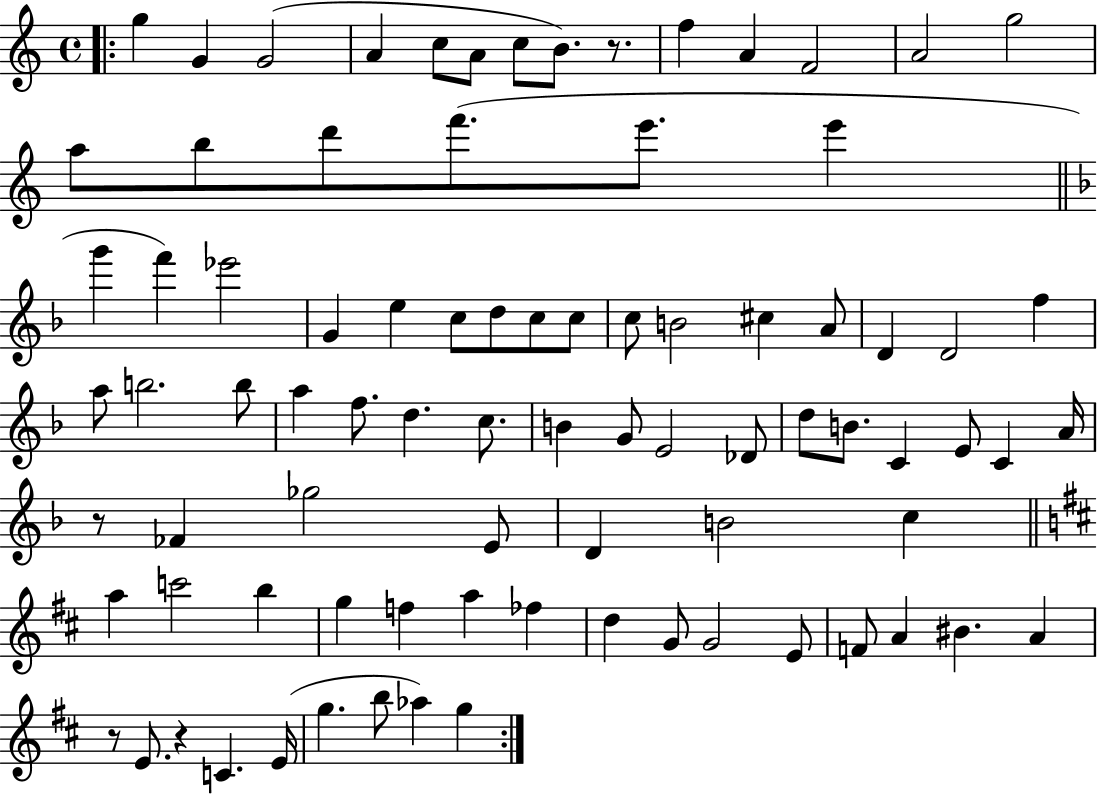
G5/q G4/q G4/h A4/q C5/e A4/e C5/e B4/e. R/e. F5/q A4/q F4/h A4/h G5/h A5/e B5/e D6/e F6/e. E6/e. E6/q G6/q F6/q Eb6/h G4/q E5/q C5/e D5/e C5/e C5/e C5/e B4/h C#5/q A4/e D4/q D4/h F5/q A5/e B5/h. B5/e A5/q F5/e. D5/q. C5/e. B4/q G4/e E4/h Db4/e D5/e B4/e. C4/q E4/e C4/q A4/s R/e Fb4/q Gb5/h E4/e D4/q B4/h C5/q A5/q C6/h B5/q G5/q F5/q A5/q Fb5/q D5/q G4/e G4/h E4/e F4/e A4/q B#4/q. A4/q R/e E4/e. R/q C4/q. E4/s G5/q. B5/e Ab5/q G5/q